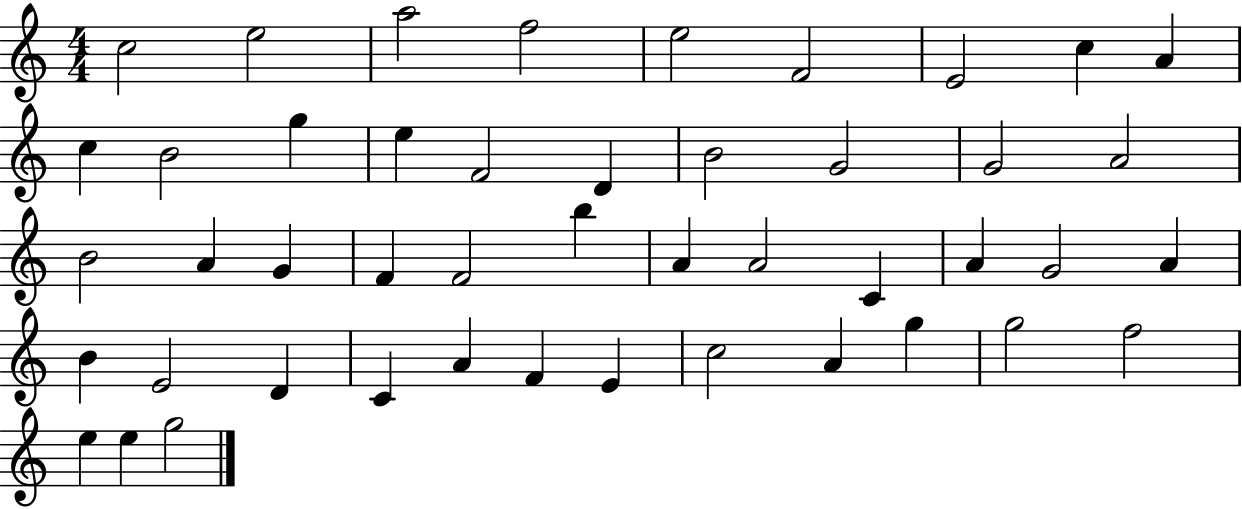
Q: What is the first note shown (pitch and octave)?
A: C5